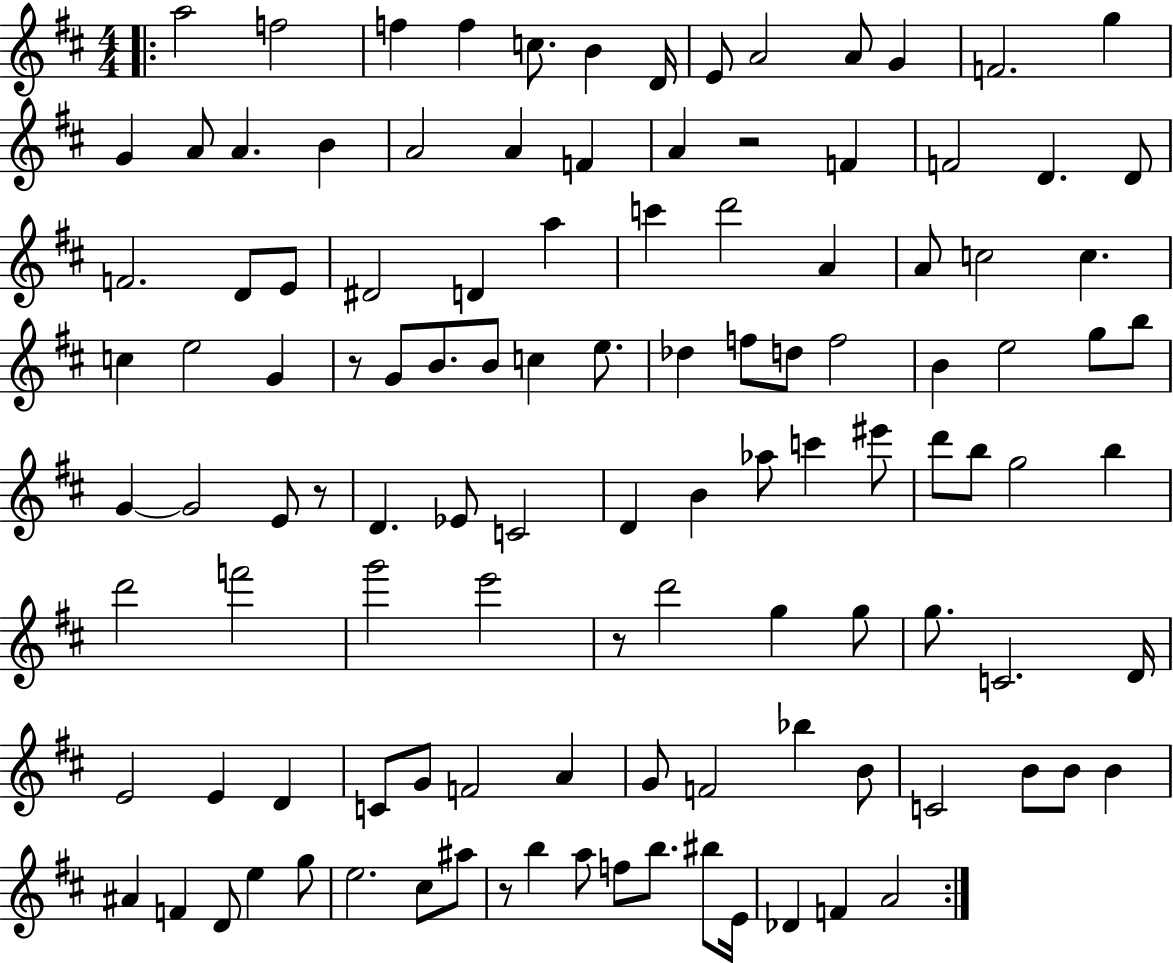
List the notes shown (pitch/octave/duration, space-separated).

A5/h F5/h F5/q F5/q C5/e. B4/q D4/s E4/e A4/h A4/e G4/q F4/h. G5/q G4/q A4/e A4/q. B4/q A4/h A4/q F4/q A4/q R/h F4/q F4/h D4/q. D4/e F4/h. D4/e E4/e D#4/h D4/q A5/q C6/q D6/h A4/q A4/e C5/h C5/q. C5/q E5/h G4/q R/e G4/e B4/e. B4/e C5/q E5/e. Db5/q F5/e D5/e F5/h B4/q E5/h G5/e B5/e G4/q G4/h E4/e R/e D4/q. Eb4/e C4/h D4/q B4/q Ab5/e C6/q E#6/e D6/e B5/e G5/h B5/q D6/h F6/h G6/h E6/h R/e D6/h G5/q G5/e G5/e. C4/h. D4/s E4/h E4/q D4/q C4/e G4/e F4/h A4/q G4/e F4/h Bb5/q B4/e C4/h B4/e B4/e B4/q A#4/q F4/q D4/e E5/q G5/e E5/h. C#5/e A#5/e R/e B5/q A5/e F5/e B5/e. B#5/e E4/s Db4/q F4/q A4/h